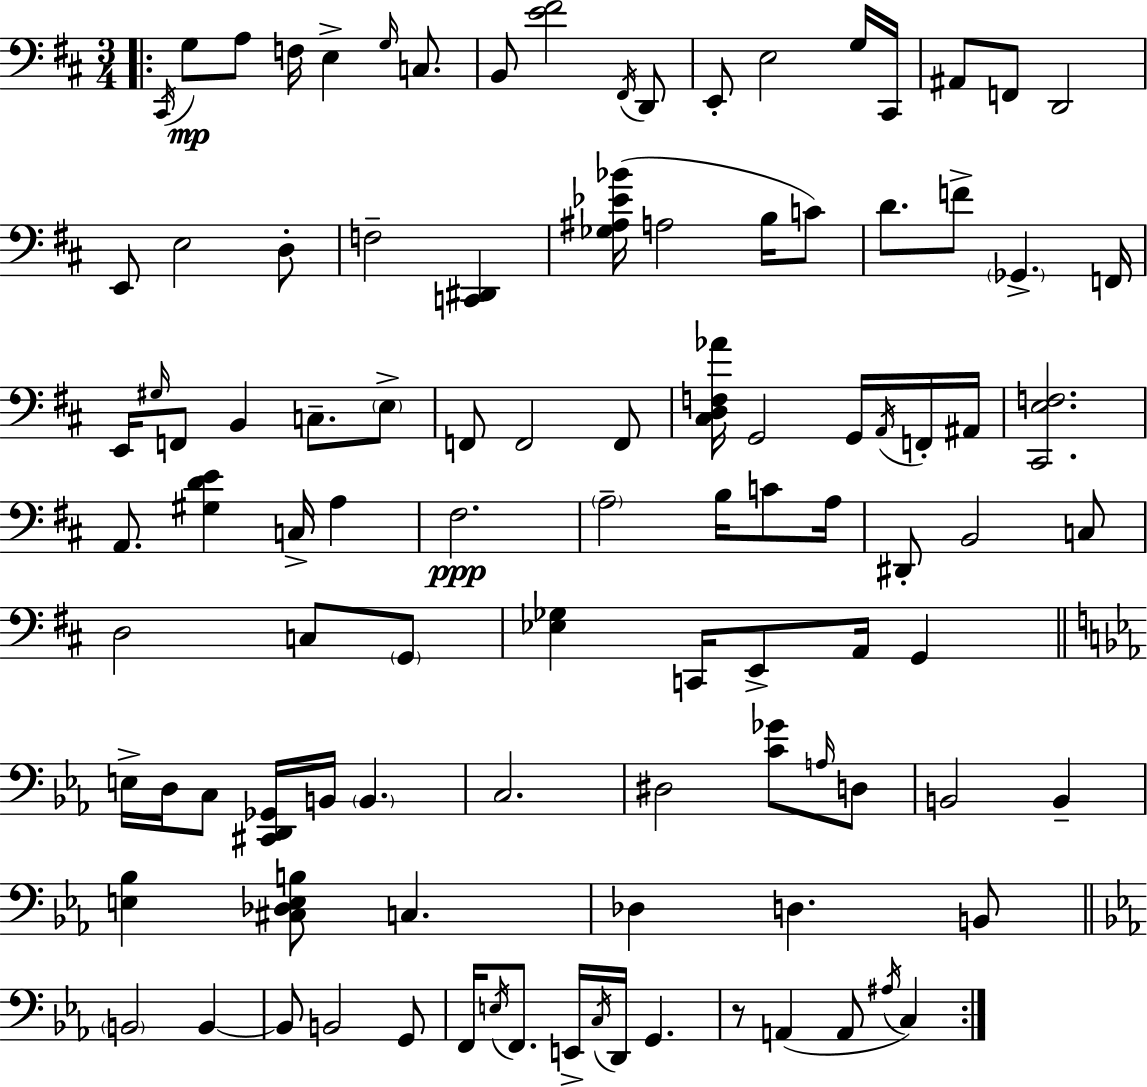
{
  \clef bass
  \numericTimeSignature
  \time 3/4
  \key d \major
  \repeat volta 2 { \bar ".|:" \acciaccatura { cis,16 }\mp g8 a8 f16 e4-> \grace { g16 } c8. | b,8 <e' fis'>2 \acciaccatura { fis,16 } d,8 | e,8-. e2 g16 cis,16 | ais,8 f,8 d,2 | \break e,8 e2 d8-. | f2-- <c, dis,>4 | <ges ais ees' bes'>16( a2 b16 c'8) | d'8. f'8-> \parenthesize ges,4.-> f,16 | \break e,16 \grace { gis16 } f,8 b,4 c8.-- \parenthesize e8-> | f,8 f,2 f,8 | <cis d f aes'>16 g,2 g,16 \acciaccatura { a,16 } f,16-. ais,16 | <cis, e f>2. | \break a,8. <gis d' e'>4 c16-> a4 | fis2.\ppp | \parenthesize a2-- b16 c'8 a16 | dis,8-. b,2 c8 | \break d2 c8 \parenthesize g,8 | <ees ges>4 c,16 e,8-> a,16 g,4 | \bar "||" \break \key ees \major e16-> d16 c8 <cis, d, ges,>16 b,16 \parenthesize b,4. | c2. | dis2 <c' ges'>8 \grace { a16 } d8 | b,2 b,4-- | \break <e bes>4 <cis des e b>8 c4. | des4 d4. b,8 | \bar "||" \break \key c \minor \parenthesize b,2 b,4~ | b,8 b,2 g,8 | f,16 \acciaccatura { e16 } f,8. e,16-> \acciaccatura { c16 } d,16 g,4. | r8 a,4( a,8 \acciaccatura { ais16 } c4) | \break }
}